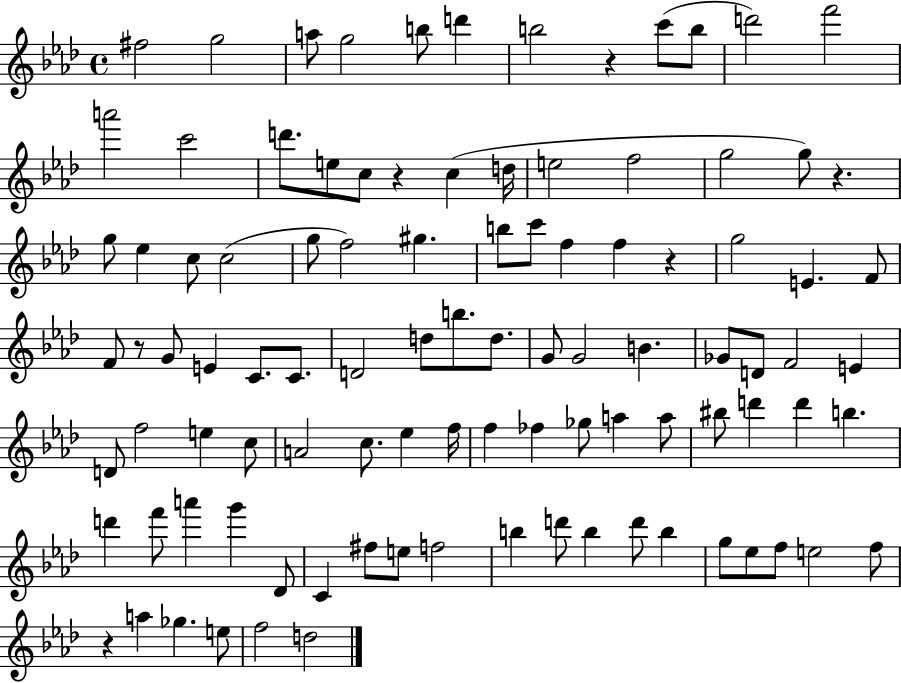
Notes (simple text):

F#5/h G5/h A5/e G5/h B5/e D6/q B5/h R/q C6/e B5/e D6/h F6/h A6/h C6/h D6/e. E5/e C5/e R/q C5/q D5/s E5/h F5/h G5/h G5/e R/q. G5/e Eb5/q C5/e C5/h G5/e F5/h G#5/q. B5/e C6/e F5/q F5/q R/q G5/h E4/q. F4/e F4/e R/e G4/e E4/q C4/e. C4/e. D4/h D5/e B5/e. D5/e. G4/e G4/h B4/q. Gb4/e D4/e F4/h E4/q D4/e F5/h E5/q C5/e A4/h C5/e. Eb5/q F5/s F5/q Fb5/q Gb5/e A5/q A5/e B#5/e D6/q D6/q B5/q. D6/q F6/e A6/q G6/q Db4/e C4/q F#5/e E5/e F5/h B5/q D6/e B5/q D6/e B5/q G5/e Eb5/e F5/e E5/h F5/e R/q A5/q Gb5/q. E5/e F5/h D5/h